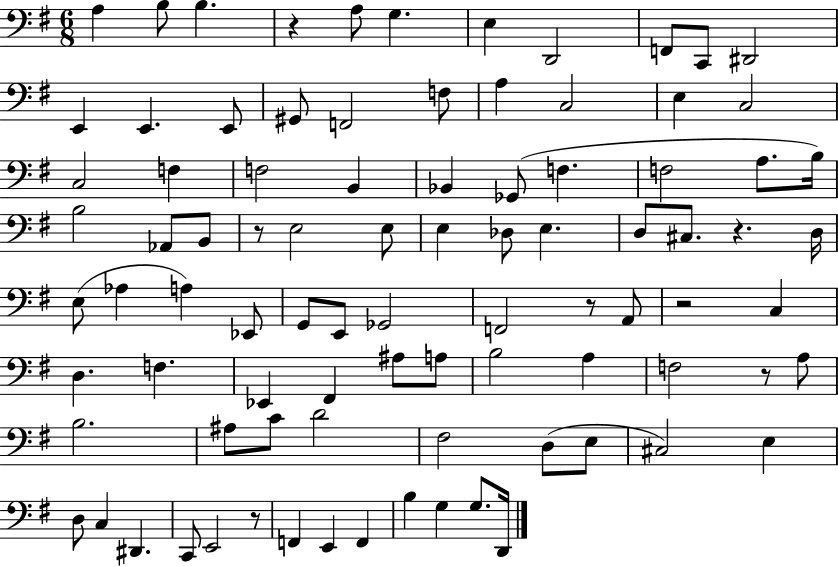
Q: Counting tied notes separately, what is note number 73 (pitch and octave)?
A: D#2